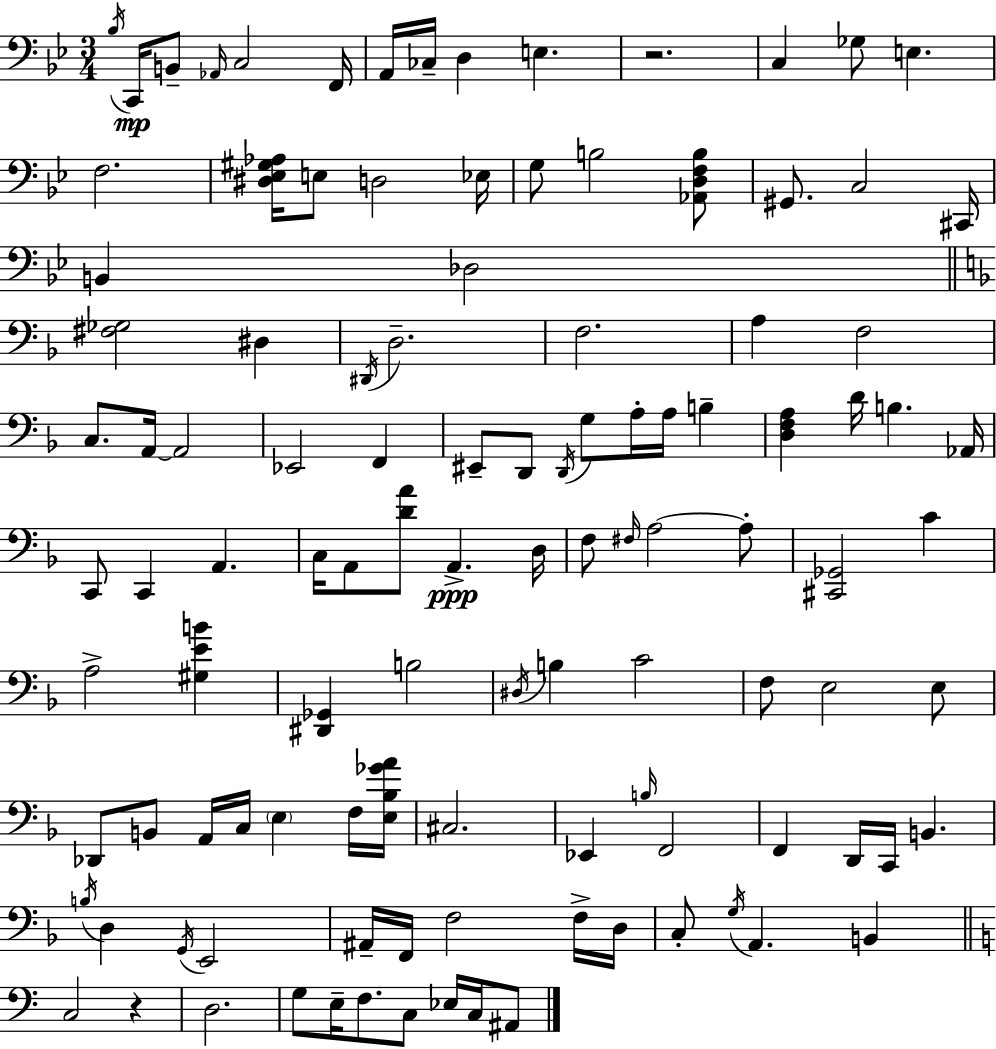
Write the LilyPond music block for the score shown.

{
  \clef bass
  \numericTimeSignature
  \time 3/4
  \key bes \major
  \acciaccatura { bes16 }\mp c,16 b,8-- \grace { aes,16 } c2 f,16 | a,16 ces16-- d4 e4. | r2. | c4 ges8 e4. | \break f2. | <dis ees gis aes>16 e8 d2 ees16 | g8 b2 <aes, d f b>8 | gis,8. c2 cis,16 | \break b,4 des2 | \bar "||" \break \key f \major <fis ges>2 dis4 | \acciaccatura { dis,16 } d2.-- | f2. | a4 f2 | \break c8. a,16~ a,2 | ees,2 f,4 | eis,8-- d,8 \acciaccatura { d,16 } g8 a16-. a16 b4-- | <d f a>4 d'16 b4. aes,16 | \break c,8 c,4 a,4. | c16 a,8 <d' a'>8 a,4.->\ppp d16 | f8 \grace { fis16 } a2~ a8-. | <cis, ges,>2 c'4 | \break a2-> <gis e' b'>4 | <dis, ges,>4 b2 | \acciaccatura { dis16 } b4 c'2 | f8 e2 e8 | \break des,8 b,8 a,16 c16 \parenthesize e4 f16 <e bes ges' a'>16 | cis2. | ees,4 \grace { b16 } f,2 | f,4 d,16 c,16 b,4. | \break \acciaccatura { b16 } d4 \acciaccatura { g,16 } e,2 | ais,16-- f,16 f2 f16-> d16 | c8-. \acciaccatura { g16 } a,4. b,4 | \bar "||" \break \key c \major c2 r4 | d2. | g8 e16-- f8. c8 ees16 c16 ais,8 | \bar "|."
}